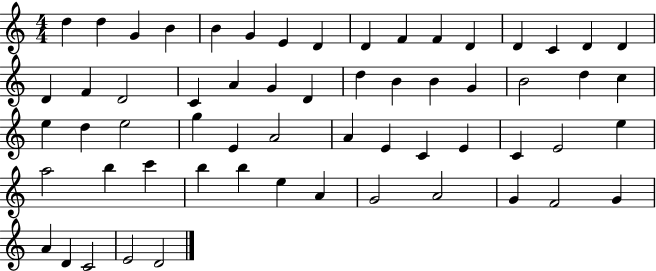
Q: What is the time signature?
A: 4/4